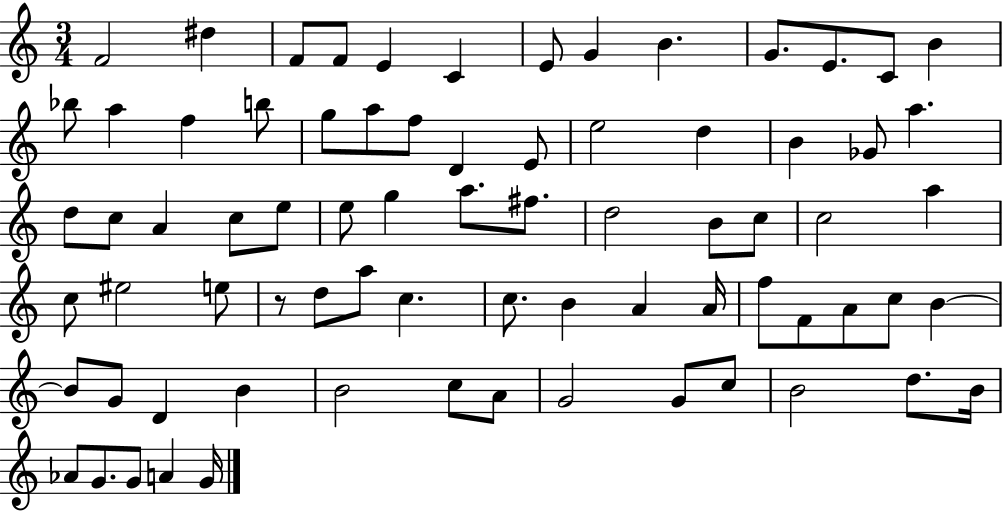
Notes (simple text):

F4/h D#5/q F4/e F4/e E4/q C4/q E4/e G4/q B4/q. G4/e. E4/e. C4/e B4/q Bb5/e A5/q F5/q B5/e G5/e A5/e F5/e D4/q E4/e E5/h D5/q B4/q Gb4/e A5/q. D5/e C5/e A4/q C5/e E5/e E5/e G5/q A5/e. F#5/e. D5/h B4/e C5/e C5/h A5/q C5/e E#5/h E5/e R/e D5/e A5/e C5/q. C5/e. B4/q A4/q A4/s F5/e F4/e A4/e C5/e B4/q B4/e G4/e D4/q B4/q B4/h C5/e A4/e G4/h G4/e C5/e B4/h D5/e. B4/s Ab4/e G4/e. G4/e A4/q G4/s